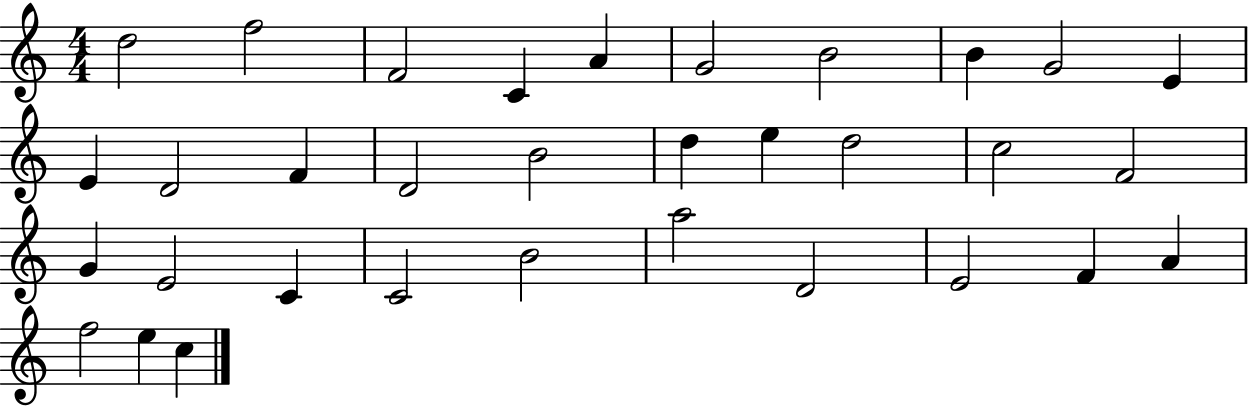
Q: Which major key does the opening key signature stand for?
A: C major